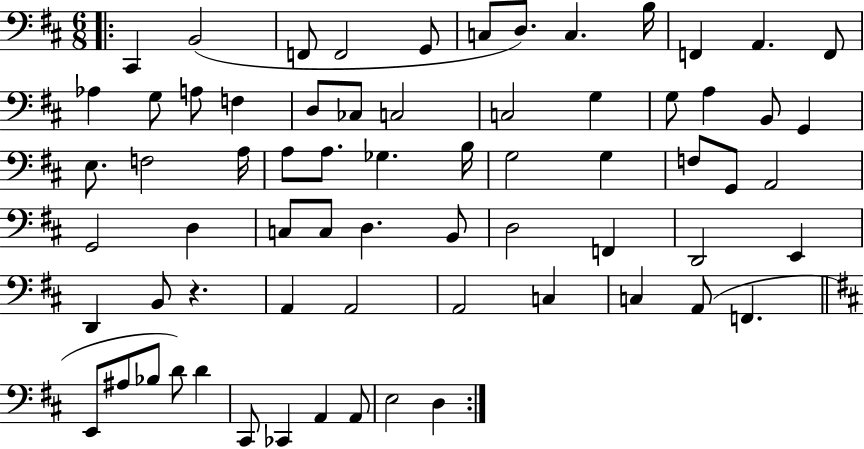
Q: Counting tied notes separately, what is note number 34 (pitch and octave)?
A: G3